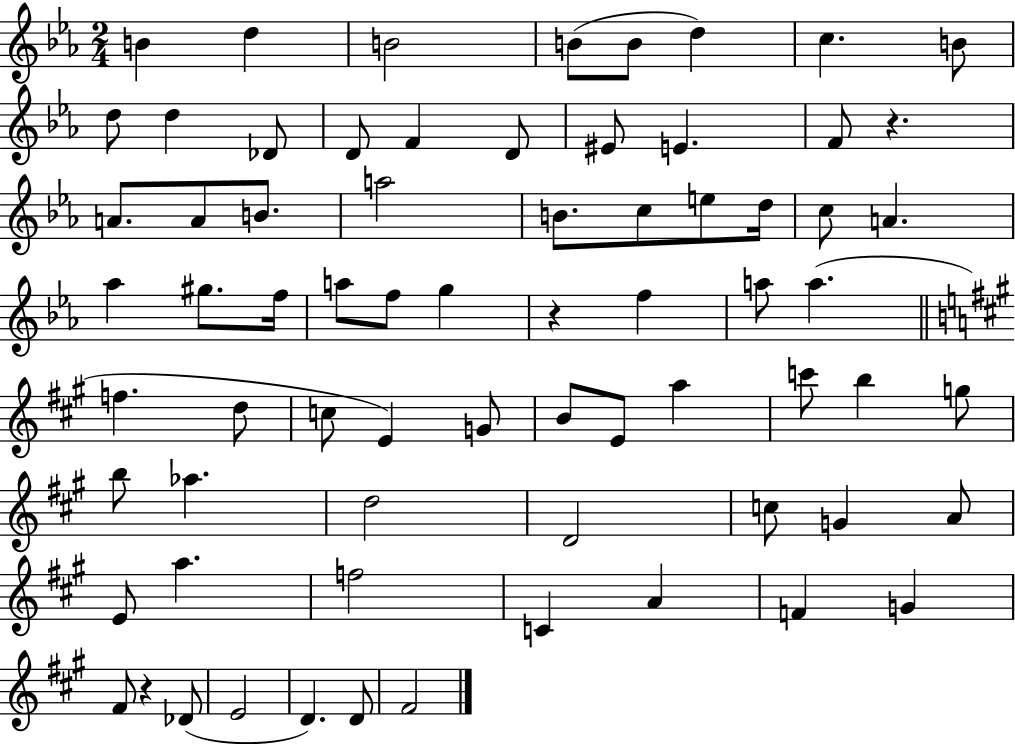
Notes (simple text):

B4/q D5/q B4/h B4/e B4/e D5/q C5/q. B4/e D5/e D5/q Db4/e D4/e F4/q D4/e E#4/e E4/q. F4/e R/q. A4/e. A4/e B4/e. A5/h B4/e. C5/e E5/e D5/s C5/e A4/q. Ab5/q G#5/e. F5/s A5/e F5/e G5/q R/q F5/q A5/e A5/q. F5/q. D5/e C5/e E4/q G4/e B4/e E4/e A5/q C6/e B5/q G5/e B5/e Ab5/q. D5/h D4/h C5/e G4/q A4/e E4/e A5/q. F5/h C4/q A4/q F4/q G4/q F#4/e R/q Db4/e E4/h D4/q. D4/e F#4/h